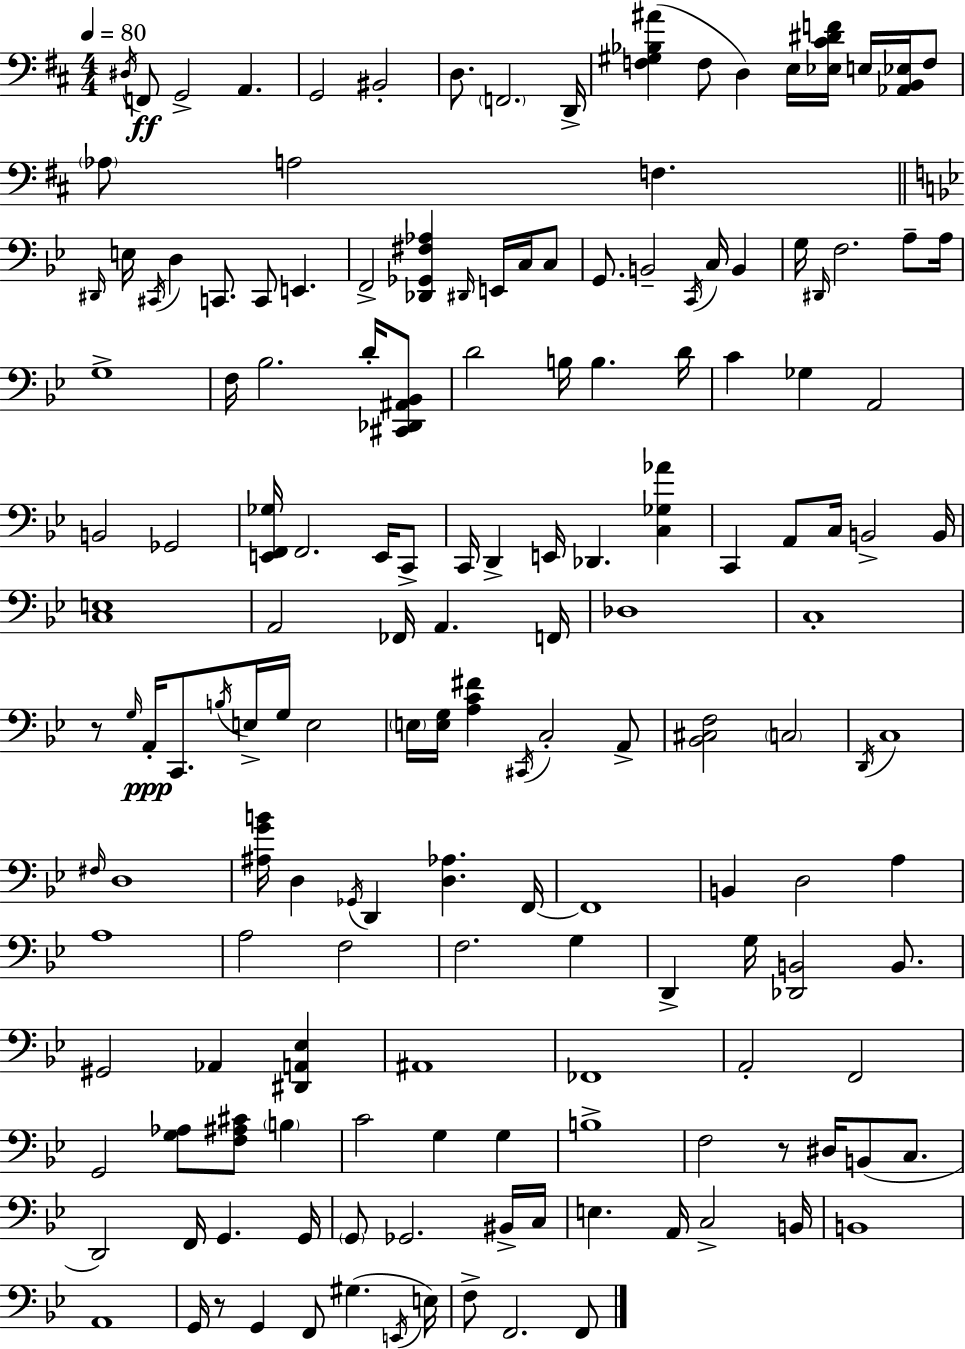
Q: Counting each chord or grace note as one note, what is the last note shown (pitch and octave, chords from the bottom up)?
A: F2